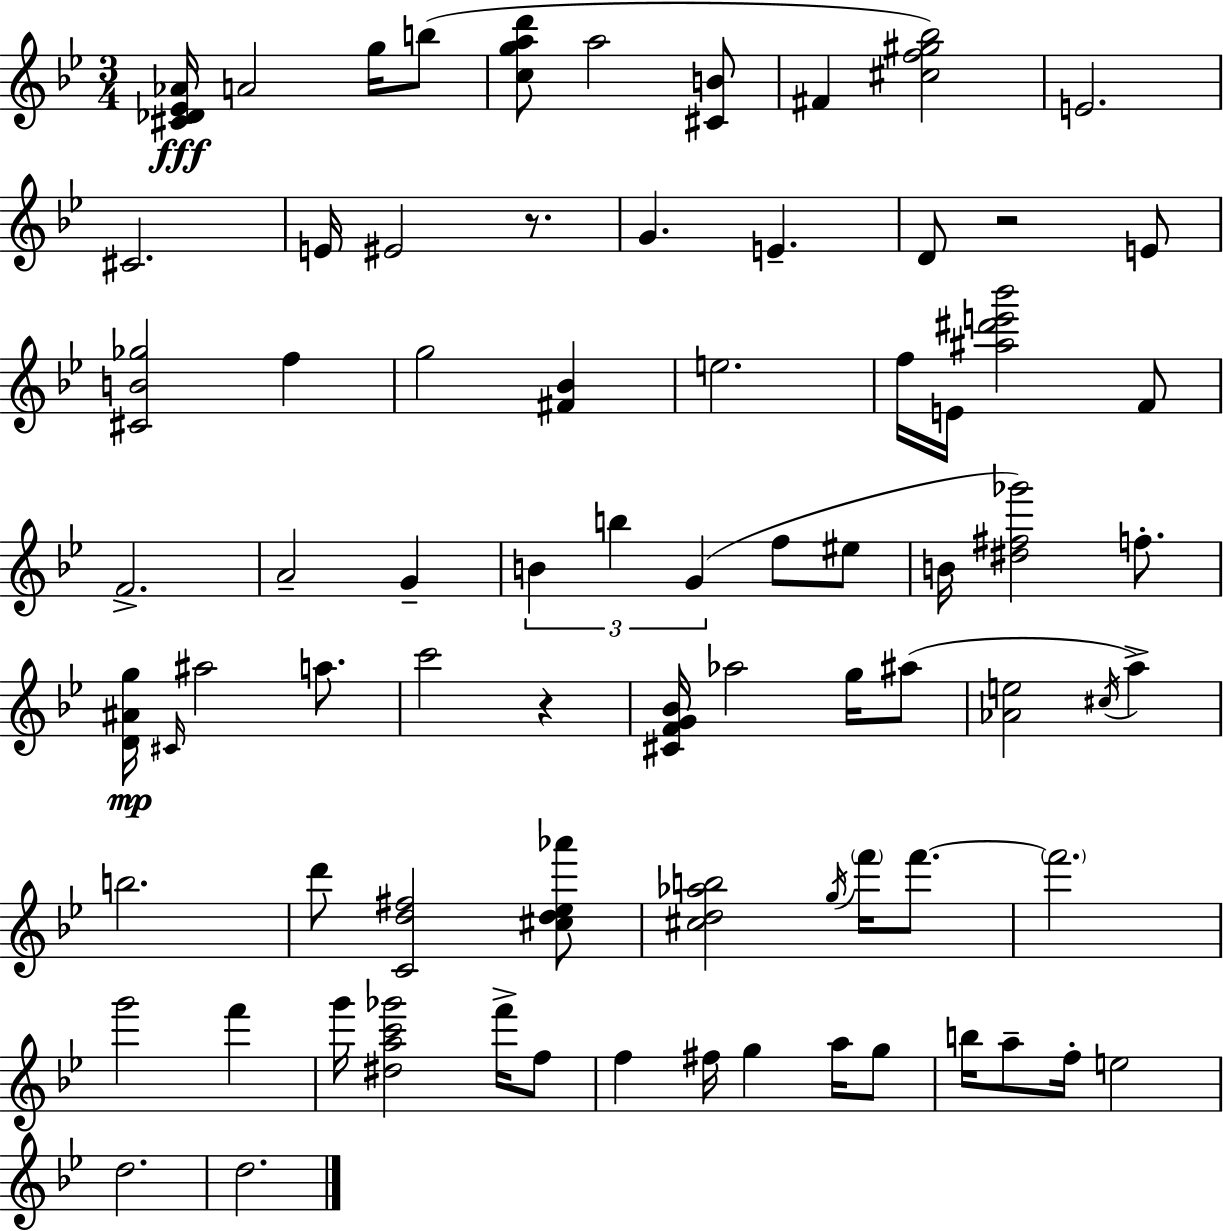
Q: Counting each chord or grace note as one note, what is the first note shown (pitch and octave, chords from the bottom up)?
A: [C#4,Db4,Eb4,Ab4]